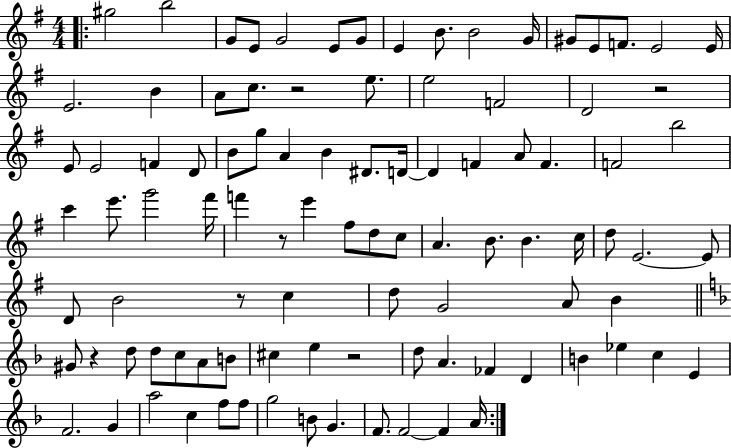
X:1
T:
M:4/4
L:1/8
K:G
|: ^g4 b4 | G E G4 E G | E2 B3/2 B4 G/2 | ^G E =F3/2 E4 E/2 |
E6 B2 | A c3/2 z4 e3/2 | e4 =F4 | D4 z4 |
E E4 =F2 D | B g A2 B2 ^D3/2 =D/2- | D2 =F2 A =F3 | =F4 b4 |
c'2 e'3/2 g'4 f'/2 | =f'2 z e'2 ^f d c | A3 B3/2 B3 c/2 | d E6- E |
D B4 z c2 | d G4 A B2 ||
K:Dm
^G z2 d d c A =B | ^c2 e2 z4 | d A3 _F2 D2 | =B2 _e2 c2 =E2 |
F6 G2 | a4 c2 f f | g4 =B G3 | F3/2 F4- F2 A/2 :|